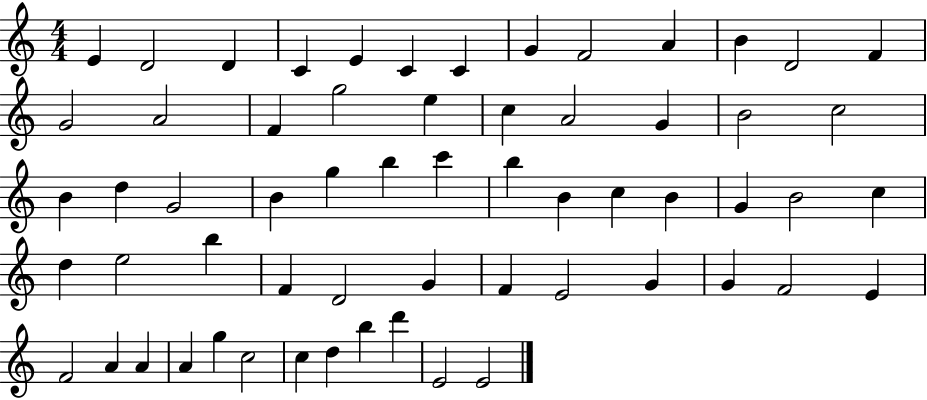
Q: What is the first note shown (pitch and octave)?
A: E4